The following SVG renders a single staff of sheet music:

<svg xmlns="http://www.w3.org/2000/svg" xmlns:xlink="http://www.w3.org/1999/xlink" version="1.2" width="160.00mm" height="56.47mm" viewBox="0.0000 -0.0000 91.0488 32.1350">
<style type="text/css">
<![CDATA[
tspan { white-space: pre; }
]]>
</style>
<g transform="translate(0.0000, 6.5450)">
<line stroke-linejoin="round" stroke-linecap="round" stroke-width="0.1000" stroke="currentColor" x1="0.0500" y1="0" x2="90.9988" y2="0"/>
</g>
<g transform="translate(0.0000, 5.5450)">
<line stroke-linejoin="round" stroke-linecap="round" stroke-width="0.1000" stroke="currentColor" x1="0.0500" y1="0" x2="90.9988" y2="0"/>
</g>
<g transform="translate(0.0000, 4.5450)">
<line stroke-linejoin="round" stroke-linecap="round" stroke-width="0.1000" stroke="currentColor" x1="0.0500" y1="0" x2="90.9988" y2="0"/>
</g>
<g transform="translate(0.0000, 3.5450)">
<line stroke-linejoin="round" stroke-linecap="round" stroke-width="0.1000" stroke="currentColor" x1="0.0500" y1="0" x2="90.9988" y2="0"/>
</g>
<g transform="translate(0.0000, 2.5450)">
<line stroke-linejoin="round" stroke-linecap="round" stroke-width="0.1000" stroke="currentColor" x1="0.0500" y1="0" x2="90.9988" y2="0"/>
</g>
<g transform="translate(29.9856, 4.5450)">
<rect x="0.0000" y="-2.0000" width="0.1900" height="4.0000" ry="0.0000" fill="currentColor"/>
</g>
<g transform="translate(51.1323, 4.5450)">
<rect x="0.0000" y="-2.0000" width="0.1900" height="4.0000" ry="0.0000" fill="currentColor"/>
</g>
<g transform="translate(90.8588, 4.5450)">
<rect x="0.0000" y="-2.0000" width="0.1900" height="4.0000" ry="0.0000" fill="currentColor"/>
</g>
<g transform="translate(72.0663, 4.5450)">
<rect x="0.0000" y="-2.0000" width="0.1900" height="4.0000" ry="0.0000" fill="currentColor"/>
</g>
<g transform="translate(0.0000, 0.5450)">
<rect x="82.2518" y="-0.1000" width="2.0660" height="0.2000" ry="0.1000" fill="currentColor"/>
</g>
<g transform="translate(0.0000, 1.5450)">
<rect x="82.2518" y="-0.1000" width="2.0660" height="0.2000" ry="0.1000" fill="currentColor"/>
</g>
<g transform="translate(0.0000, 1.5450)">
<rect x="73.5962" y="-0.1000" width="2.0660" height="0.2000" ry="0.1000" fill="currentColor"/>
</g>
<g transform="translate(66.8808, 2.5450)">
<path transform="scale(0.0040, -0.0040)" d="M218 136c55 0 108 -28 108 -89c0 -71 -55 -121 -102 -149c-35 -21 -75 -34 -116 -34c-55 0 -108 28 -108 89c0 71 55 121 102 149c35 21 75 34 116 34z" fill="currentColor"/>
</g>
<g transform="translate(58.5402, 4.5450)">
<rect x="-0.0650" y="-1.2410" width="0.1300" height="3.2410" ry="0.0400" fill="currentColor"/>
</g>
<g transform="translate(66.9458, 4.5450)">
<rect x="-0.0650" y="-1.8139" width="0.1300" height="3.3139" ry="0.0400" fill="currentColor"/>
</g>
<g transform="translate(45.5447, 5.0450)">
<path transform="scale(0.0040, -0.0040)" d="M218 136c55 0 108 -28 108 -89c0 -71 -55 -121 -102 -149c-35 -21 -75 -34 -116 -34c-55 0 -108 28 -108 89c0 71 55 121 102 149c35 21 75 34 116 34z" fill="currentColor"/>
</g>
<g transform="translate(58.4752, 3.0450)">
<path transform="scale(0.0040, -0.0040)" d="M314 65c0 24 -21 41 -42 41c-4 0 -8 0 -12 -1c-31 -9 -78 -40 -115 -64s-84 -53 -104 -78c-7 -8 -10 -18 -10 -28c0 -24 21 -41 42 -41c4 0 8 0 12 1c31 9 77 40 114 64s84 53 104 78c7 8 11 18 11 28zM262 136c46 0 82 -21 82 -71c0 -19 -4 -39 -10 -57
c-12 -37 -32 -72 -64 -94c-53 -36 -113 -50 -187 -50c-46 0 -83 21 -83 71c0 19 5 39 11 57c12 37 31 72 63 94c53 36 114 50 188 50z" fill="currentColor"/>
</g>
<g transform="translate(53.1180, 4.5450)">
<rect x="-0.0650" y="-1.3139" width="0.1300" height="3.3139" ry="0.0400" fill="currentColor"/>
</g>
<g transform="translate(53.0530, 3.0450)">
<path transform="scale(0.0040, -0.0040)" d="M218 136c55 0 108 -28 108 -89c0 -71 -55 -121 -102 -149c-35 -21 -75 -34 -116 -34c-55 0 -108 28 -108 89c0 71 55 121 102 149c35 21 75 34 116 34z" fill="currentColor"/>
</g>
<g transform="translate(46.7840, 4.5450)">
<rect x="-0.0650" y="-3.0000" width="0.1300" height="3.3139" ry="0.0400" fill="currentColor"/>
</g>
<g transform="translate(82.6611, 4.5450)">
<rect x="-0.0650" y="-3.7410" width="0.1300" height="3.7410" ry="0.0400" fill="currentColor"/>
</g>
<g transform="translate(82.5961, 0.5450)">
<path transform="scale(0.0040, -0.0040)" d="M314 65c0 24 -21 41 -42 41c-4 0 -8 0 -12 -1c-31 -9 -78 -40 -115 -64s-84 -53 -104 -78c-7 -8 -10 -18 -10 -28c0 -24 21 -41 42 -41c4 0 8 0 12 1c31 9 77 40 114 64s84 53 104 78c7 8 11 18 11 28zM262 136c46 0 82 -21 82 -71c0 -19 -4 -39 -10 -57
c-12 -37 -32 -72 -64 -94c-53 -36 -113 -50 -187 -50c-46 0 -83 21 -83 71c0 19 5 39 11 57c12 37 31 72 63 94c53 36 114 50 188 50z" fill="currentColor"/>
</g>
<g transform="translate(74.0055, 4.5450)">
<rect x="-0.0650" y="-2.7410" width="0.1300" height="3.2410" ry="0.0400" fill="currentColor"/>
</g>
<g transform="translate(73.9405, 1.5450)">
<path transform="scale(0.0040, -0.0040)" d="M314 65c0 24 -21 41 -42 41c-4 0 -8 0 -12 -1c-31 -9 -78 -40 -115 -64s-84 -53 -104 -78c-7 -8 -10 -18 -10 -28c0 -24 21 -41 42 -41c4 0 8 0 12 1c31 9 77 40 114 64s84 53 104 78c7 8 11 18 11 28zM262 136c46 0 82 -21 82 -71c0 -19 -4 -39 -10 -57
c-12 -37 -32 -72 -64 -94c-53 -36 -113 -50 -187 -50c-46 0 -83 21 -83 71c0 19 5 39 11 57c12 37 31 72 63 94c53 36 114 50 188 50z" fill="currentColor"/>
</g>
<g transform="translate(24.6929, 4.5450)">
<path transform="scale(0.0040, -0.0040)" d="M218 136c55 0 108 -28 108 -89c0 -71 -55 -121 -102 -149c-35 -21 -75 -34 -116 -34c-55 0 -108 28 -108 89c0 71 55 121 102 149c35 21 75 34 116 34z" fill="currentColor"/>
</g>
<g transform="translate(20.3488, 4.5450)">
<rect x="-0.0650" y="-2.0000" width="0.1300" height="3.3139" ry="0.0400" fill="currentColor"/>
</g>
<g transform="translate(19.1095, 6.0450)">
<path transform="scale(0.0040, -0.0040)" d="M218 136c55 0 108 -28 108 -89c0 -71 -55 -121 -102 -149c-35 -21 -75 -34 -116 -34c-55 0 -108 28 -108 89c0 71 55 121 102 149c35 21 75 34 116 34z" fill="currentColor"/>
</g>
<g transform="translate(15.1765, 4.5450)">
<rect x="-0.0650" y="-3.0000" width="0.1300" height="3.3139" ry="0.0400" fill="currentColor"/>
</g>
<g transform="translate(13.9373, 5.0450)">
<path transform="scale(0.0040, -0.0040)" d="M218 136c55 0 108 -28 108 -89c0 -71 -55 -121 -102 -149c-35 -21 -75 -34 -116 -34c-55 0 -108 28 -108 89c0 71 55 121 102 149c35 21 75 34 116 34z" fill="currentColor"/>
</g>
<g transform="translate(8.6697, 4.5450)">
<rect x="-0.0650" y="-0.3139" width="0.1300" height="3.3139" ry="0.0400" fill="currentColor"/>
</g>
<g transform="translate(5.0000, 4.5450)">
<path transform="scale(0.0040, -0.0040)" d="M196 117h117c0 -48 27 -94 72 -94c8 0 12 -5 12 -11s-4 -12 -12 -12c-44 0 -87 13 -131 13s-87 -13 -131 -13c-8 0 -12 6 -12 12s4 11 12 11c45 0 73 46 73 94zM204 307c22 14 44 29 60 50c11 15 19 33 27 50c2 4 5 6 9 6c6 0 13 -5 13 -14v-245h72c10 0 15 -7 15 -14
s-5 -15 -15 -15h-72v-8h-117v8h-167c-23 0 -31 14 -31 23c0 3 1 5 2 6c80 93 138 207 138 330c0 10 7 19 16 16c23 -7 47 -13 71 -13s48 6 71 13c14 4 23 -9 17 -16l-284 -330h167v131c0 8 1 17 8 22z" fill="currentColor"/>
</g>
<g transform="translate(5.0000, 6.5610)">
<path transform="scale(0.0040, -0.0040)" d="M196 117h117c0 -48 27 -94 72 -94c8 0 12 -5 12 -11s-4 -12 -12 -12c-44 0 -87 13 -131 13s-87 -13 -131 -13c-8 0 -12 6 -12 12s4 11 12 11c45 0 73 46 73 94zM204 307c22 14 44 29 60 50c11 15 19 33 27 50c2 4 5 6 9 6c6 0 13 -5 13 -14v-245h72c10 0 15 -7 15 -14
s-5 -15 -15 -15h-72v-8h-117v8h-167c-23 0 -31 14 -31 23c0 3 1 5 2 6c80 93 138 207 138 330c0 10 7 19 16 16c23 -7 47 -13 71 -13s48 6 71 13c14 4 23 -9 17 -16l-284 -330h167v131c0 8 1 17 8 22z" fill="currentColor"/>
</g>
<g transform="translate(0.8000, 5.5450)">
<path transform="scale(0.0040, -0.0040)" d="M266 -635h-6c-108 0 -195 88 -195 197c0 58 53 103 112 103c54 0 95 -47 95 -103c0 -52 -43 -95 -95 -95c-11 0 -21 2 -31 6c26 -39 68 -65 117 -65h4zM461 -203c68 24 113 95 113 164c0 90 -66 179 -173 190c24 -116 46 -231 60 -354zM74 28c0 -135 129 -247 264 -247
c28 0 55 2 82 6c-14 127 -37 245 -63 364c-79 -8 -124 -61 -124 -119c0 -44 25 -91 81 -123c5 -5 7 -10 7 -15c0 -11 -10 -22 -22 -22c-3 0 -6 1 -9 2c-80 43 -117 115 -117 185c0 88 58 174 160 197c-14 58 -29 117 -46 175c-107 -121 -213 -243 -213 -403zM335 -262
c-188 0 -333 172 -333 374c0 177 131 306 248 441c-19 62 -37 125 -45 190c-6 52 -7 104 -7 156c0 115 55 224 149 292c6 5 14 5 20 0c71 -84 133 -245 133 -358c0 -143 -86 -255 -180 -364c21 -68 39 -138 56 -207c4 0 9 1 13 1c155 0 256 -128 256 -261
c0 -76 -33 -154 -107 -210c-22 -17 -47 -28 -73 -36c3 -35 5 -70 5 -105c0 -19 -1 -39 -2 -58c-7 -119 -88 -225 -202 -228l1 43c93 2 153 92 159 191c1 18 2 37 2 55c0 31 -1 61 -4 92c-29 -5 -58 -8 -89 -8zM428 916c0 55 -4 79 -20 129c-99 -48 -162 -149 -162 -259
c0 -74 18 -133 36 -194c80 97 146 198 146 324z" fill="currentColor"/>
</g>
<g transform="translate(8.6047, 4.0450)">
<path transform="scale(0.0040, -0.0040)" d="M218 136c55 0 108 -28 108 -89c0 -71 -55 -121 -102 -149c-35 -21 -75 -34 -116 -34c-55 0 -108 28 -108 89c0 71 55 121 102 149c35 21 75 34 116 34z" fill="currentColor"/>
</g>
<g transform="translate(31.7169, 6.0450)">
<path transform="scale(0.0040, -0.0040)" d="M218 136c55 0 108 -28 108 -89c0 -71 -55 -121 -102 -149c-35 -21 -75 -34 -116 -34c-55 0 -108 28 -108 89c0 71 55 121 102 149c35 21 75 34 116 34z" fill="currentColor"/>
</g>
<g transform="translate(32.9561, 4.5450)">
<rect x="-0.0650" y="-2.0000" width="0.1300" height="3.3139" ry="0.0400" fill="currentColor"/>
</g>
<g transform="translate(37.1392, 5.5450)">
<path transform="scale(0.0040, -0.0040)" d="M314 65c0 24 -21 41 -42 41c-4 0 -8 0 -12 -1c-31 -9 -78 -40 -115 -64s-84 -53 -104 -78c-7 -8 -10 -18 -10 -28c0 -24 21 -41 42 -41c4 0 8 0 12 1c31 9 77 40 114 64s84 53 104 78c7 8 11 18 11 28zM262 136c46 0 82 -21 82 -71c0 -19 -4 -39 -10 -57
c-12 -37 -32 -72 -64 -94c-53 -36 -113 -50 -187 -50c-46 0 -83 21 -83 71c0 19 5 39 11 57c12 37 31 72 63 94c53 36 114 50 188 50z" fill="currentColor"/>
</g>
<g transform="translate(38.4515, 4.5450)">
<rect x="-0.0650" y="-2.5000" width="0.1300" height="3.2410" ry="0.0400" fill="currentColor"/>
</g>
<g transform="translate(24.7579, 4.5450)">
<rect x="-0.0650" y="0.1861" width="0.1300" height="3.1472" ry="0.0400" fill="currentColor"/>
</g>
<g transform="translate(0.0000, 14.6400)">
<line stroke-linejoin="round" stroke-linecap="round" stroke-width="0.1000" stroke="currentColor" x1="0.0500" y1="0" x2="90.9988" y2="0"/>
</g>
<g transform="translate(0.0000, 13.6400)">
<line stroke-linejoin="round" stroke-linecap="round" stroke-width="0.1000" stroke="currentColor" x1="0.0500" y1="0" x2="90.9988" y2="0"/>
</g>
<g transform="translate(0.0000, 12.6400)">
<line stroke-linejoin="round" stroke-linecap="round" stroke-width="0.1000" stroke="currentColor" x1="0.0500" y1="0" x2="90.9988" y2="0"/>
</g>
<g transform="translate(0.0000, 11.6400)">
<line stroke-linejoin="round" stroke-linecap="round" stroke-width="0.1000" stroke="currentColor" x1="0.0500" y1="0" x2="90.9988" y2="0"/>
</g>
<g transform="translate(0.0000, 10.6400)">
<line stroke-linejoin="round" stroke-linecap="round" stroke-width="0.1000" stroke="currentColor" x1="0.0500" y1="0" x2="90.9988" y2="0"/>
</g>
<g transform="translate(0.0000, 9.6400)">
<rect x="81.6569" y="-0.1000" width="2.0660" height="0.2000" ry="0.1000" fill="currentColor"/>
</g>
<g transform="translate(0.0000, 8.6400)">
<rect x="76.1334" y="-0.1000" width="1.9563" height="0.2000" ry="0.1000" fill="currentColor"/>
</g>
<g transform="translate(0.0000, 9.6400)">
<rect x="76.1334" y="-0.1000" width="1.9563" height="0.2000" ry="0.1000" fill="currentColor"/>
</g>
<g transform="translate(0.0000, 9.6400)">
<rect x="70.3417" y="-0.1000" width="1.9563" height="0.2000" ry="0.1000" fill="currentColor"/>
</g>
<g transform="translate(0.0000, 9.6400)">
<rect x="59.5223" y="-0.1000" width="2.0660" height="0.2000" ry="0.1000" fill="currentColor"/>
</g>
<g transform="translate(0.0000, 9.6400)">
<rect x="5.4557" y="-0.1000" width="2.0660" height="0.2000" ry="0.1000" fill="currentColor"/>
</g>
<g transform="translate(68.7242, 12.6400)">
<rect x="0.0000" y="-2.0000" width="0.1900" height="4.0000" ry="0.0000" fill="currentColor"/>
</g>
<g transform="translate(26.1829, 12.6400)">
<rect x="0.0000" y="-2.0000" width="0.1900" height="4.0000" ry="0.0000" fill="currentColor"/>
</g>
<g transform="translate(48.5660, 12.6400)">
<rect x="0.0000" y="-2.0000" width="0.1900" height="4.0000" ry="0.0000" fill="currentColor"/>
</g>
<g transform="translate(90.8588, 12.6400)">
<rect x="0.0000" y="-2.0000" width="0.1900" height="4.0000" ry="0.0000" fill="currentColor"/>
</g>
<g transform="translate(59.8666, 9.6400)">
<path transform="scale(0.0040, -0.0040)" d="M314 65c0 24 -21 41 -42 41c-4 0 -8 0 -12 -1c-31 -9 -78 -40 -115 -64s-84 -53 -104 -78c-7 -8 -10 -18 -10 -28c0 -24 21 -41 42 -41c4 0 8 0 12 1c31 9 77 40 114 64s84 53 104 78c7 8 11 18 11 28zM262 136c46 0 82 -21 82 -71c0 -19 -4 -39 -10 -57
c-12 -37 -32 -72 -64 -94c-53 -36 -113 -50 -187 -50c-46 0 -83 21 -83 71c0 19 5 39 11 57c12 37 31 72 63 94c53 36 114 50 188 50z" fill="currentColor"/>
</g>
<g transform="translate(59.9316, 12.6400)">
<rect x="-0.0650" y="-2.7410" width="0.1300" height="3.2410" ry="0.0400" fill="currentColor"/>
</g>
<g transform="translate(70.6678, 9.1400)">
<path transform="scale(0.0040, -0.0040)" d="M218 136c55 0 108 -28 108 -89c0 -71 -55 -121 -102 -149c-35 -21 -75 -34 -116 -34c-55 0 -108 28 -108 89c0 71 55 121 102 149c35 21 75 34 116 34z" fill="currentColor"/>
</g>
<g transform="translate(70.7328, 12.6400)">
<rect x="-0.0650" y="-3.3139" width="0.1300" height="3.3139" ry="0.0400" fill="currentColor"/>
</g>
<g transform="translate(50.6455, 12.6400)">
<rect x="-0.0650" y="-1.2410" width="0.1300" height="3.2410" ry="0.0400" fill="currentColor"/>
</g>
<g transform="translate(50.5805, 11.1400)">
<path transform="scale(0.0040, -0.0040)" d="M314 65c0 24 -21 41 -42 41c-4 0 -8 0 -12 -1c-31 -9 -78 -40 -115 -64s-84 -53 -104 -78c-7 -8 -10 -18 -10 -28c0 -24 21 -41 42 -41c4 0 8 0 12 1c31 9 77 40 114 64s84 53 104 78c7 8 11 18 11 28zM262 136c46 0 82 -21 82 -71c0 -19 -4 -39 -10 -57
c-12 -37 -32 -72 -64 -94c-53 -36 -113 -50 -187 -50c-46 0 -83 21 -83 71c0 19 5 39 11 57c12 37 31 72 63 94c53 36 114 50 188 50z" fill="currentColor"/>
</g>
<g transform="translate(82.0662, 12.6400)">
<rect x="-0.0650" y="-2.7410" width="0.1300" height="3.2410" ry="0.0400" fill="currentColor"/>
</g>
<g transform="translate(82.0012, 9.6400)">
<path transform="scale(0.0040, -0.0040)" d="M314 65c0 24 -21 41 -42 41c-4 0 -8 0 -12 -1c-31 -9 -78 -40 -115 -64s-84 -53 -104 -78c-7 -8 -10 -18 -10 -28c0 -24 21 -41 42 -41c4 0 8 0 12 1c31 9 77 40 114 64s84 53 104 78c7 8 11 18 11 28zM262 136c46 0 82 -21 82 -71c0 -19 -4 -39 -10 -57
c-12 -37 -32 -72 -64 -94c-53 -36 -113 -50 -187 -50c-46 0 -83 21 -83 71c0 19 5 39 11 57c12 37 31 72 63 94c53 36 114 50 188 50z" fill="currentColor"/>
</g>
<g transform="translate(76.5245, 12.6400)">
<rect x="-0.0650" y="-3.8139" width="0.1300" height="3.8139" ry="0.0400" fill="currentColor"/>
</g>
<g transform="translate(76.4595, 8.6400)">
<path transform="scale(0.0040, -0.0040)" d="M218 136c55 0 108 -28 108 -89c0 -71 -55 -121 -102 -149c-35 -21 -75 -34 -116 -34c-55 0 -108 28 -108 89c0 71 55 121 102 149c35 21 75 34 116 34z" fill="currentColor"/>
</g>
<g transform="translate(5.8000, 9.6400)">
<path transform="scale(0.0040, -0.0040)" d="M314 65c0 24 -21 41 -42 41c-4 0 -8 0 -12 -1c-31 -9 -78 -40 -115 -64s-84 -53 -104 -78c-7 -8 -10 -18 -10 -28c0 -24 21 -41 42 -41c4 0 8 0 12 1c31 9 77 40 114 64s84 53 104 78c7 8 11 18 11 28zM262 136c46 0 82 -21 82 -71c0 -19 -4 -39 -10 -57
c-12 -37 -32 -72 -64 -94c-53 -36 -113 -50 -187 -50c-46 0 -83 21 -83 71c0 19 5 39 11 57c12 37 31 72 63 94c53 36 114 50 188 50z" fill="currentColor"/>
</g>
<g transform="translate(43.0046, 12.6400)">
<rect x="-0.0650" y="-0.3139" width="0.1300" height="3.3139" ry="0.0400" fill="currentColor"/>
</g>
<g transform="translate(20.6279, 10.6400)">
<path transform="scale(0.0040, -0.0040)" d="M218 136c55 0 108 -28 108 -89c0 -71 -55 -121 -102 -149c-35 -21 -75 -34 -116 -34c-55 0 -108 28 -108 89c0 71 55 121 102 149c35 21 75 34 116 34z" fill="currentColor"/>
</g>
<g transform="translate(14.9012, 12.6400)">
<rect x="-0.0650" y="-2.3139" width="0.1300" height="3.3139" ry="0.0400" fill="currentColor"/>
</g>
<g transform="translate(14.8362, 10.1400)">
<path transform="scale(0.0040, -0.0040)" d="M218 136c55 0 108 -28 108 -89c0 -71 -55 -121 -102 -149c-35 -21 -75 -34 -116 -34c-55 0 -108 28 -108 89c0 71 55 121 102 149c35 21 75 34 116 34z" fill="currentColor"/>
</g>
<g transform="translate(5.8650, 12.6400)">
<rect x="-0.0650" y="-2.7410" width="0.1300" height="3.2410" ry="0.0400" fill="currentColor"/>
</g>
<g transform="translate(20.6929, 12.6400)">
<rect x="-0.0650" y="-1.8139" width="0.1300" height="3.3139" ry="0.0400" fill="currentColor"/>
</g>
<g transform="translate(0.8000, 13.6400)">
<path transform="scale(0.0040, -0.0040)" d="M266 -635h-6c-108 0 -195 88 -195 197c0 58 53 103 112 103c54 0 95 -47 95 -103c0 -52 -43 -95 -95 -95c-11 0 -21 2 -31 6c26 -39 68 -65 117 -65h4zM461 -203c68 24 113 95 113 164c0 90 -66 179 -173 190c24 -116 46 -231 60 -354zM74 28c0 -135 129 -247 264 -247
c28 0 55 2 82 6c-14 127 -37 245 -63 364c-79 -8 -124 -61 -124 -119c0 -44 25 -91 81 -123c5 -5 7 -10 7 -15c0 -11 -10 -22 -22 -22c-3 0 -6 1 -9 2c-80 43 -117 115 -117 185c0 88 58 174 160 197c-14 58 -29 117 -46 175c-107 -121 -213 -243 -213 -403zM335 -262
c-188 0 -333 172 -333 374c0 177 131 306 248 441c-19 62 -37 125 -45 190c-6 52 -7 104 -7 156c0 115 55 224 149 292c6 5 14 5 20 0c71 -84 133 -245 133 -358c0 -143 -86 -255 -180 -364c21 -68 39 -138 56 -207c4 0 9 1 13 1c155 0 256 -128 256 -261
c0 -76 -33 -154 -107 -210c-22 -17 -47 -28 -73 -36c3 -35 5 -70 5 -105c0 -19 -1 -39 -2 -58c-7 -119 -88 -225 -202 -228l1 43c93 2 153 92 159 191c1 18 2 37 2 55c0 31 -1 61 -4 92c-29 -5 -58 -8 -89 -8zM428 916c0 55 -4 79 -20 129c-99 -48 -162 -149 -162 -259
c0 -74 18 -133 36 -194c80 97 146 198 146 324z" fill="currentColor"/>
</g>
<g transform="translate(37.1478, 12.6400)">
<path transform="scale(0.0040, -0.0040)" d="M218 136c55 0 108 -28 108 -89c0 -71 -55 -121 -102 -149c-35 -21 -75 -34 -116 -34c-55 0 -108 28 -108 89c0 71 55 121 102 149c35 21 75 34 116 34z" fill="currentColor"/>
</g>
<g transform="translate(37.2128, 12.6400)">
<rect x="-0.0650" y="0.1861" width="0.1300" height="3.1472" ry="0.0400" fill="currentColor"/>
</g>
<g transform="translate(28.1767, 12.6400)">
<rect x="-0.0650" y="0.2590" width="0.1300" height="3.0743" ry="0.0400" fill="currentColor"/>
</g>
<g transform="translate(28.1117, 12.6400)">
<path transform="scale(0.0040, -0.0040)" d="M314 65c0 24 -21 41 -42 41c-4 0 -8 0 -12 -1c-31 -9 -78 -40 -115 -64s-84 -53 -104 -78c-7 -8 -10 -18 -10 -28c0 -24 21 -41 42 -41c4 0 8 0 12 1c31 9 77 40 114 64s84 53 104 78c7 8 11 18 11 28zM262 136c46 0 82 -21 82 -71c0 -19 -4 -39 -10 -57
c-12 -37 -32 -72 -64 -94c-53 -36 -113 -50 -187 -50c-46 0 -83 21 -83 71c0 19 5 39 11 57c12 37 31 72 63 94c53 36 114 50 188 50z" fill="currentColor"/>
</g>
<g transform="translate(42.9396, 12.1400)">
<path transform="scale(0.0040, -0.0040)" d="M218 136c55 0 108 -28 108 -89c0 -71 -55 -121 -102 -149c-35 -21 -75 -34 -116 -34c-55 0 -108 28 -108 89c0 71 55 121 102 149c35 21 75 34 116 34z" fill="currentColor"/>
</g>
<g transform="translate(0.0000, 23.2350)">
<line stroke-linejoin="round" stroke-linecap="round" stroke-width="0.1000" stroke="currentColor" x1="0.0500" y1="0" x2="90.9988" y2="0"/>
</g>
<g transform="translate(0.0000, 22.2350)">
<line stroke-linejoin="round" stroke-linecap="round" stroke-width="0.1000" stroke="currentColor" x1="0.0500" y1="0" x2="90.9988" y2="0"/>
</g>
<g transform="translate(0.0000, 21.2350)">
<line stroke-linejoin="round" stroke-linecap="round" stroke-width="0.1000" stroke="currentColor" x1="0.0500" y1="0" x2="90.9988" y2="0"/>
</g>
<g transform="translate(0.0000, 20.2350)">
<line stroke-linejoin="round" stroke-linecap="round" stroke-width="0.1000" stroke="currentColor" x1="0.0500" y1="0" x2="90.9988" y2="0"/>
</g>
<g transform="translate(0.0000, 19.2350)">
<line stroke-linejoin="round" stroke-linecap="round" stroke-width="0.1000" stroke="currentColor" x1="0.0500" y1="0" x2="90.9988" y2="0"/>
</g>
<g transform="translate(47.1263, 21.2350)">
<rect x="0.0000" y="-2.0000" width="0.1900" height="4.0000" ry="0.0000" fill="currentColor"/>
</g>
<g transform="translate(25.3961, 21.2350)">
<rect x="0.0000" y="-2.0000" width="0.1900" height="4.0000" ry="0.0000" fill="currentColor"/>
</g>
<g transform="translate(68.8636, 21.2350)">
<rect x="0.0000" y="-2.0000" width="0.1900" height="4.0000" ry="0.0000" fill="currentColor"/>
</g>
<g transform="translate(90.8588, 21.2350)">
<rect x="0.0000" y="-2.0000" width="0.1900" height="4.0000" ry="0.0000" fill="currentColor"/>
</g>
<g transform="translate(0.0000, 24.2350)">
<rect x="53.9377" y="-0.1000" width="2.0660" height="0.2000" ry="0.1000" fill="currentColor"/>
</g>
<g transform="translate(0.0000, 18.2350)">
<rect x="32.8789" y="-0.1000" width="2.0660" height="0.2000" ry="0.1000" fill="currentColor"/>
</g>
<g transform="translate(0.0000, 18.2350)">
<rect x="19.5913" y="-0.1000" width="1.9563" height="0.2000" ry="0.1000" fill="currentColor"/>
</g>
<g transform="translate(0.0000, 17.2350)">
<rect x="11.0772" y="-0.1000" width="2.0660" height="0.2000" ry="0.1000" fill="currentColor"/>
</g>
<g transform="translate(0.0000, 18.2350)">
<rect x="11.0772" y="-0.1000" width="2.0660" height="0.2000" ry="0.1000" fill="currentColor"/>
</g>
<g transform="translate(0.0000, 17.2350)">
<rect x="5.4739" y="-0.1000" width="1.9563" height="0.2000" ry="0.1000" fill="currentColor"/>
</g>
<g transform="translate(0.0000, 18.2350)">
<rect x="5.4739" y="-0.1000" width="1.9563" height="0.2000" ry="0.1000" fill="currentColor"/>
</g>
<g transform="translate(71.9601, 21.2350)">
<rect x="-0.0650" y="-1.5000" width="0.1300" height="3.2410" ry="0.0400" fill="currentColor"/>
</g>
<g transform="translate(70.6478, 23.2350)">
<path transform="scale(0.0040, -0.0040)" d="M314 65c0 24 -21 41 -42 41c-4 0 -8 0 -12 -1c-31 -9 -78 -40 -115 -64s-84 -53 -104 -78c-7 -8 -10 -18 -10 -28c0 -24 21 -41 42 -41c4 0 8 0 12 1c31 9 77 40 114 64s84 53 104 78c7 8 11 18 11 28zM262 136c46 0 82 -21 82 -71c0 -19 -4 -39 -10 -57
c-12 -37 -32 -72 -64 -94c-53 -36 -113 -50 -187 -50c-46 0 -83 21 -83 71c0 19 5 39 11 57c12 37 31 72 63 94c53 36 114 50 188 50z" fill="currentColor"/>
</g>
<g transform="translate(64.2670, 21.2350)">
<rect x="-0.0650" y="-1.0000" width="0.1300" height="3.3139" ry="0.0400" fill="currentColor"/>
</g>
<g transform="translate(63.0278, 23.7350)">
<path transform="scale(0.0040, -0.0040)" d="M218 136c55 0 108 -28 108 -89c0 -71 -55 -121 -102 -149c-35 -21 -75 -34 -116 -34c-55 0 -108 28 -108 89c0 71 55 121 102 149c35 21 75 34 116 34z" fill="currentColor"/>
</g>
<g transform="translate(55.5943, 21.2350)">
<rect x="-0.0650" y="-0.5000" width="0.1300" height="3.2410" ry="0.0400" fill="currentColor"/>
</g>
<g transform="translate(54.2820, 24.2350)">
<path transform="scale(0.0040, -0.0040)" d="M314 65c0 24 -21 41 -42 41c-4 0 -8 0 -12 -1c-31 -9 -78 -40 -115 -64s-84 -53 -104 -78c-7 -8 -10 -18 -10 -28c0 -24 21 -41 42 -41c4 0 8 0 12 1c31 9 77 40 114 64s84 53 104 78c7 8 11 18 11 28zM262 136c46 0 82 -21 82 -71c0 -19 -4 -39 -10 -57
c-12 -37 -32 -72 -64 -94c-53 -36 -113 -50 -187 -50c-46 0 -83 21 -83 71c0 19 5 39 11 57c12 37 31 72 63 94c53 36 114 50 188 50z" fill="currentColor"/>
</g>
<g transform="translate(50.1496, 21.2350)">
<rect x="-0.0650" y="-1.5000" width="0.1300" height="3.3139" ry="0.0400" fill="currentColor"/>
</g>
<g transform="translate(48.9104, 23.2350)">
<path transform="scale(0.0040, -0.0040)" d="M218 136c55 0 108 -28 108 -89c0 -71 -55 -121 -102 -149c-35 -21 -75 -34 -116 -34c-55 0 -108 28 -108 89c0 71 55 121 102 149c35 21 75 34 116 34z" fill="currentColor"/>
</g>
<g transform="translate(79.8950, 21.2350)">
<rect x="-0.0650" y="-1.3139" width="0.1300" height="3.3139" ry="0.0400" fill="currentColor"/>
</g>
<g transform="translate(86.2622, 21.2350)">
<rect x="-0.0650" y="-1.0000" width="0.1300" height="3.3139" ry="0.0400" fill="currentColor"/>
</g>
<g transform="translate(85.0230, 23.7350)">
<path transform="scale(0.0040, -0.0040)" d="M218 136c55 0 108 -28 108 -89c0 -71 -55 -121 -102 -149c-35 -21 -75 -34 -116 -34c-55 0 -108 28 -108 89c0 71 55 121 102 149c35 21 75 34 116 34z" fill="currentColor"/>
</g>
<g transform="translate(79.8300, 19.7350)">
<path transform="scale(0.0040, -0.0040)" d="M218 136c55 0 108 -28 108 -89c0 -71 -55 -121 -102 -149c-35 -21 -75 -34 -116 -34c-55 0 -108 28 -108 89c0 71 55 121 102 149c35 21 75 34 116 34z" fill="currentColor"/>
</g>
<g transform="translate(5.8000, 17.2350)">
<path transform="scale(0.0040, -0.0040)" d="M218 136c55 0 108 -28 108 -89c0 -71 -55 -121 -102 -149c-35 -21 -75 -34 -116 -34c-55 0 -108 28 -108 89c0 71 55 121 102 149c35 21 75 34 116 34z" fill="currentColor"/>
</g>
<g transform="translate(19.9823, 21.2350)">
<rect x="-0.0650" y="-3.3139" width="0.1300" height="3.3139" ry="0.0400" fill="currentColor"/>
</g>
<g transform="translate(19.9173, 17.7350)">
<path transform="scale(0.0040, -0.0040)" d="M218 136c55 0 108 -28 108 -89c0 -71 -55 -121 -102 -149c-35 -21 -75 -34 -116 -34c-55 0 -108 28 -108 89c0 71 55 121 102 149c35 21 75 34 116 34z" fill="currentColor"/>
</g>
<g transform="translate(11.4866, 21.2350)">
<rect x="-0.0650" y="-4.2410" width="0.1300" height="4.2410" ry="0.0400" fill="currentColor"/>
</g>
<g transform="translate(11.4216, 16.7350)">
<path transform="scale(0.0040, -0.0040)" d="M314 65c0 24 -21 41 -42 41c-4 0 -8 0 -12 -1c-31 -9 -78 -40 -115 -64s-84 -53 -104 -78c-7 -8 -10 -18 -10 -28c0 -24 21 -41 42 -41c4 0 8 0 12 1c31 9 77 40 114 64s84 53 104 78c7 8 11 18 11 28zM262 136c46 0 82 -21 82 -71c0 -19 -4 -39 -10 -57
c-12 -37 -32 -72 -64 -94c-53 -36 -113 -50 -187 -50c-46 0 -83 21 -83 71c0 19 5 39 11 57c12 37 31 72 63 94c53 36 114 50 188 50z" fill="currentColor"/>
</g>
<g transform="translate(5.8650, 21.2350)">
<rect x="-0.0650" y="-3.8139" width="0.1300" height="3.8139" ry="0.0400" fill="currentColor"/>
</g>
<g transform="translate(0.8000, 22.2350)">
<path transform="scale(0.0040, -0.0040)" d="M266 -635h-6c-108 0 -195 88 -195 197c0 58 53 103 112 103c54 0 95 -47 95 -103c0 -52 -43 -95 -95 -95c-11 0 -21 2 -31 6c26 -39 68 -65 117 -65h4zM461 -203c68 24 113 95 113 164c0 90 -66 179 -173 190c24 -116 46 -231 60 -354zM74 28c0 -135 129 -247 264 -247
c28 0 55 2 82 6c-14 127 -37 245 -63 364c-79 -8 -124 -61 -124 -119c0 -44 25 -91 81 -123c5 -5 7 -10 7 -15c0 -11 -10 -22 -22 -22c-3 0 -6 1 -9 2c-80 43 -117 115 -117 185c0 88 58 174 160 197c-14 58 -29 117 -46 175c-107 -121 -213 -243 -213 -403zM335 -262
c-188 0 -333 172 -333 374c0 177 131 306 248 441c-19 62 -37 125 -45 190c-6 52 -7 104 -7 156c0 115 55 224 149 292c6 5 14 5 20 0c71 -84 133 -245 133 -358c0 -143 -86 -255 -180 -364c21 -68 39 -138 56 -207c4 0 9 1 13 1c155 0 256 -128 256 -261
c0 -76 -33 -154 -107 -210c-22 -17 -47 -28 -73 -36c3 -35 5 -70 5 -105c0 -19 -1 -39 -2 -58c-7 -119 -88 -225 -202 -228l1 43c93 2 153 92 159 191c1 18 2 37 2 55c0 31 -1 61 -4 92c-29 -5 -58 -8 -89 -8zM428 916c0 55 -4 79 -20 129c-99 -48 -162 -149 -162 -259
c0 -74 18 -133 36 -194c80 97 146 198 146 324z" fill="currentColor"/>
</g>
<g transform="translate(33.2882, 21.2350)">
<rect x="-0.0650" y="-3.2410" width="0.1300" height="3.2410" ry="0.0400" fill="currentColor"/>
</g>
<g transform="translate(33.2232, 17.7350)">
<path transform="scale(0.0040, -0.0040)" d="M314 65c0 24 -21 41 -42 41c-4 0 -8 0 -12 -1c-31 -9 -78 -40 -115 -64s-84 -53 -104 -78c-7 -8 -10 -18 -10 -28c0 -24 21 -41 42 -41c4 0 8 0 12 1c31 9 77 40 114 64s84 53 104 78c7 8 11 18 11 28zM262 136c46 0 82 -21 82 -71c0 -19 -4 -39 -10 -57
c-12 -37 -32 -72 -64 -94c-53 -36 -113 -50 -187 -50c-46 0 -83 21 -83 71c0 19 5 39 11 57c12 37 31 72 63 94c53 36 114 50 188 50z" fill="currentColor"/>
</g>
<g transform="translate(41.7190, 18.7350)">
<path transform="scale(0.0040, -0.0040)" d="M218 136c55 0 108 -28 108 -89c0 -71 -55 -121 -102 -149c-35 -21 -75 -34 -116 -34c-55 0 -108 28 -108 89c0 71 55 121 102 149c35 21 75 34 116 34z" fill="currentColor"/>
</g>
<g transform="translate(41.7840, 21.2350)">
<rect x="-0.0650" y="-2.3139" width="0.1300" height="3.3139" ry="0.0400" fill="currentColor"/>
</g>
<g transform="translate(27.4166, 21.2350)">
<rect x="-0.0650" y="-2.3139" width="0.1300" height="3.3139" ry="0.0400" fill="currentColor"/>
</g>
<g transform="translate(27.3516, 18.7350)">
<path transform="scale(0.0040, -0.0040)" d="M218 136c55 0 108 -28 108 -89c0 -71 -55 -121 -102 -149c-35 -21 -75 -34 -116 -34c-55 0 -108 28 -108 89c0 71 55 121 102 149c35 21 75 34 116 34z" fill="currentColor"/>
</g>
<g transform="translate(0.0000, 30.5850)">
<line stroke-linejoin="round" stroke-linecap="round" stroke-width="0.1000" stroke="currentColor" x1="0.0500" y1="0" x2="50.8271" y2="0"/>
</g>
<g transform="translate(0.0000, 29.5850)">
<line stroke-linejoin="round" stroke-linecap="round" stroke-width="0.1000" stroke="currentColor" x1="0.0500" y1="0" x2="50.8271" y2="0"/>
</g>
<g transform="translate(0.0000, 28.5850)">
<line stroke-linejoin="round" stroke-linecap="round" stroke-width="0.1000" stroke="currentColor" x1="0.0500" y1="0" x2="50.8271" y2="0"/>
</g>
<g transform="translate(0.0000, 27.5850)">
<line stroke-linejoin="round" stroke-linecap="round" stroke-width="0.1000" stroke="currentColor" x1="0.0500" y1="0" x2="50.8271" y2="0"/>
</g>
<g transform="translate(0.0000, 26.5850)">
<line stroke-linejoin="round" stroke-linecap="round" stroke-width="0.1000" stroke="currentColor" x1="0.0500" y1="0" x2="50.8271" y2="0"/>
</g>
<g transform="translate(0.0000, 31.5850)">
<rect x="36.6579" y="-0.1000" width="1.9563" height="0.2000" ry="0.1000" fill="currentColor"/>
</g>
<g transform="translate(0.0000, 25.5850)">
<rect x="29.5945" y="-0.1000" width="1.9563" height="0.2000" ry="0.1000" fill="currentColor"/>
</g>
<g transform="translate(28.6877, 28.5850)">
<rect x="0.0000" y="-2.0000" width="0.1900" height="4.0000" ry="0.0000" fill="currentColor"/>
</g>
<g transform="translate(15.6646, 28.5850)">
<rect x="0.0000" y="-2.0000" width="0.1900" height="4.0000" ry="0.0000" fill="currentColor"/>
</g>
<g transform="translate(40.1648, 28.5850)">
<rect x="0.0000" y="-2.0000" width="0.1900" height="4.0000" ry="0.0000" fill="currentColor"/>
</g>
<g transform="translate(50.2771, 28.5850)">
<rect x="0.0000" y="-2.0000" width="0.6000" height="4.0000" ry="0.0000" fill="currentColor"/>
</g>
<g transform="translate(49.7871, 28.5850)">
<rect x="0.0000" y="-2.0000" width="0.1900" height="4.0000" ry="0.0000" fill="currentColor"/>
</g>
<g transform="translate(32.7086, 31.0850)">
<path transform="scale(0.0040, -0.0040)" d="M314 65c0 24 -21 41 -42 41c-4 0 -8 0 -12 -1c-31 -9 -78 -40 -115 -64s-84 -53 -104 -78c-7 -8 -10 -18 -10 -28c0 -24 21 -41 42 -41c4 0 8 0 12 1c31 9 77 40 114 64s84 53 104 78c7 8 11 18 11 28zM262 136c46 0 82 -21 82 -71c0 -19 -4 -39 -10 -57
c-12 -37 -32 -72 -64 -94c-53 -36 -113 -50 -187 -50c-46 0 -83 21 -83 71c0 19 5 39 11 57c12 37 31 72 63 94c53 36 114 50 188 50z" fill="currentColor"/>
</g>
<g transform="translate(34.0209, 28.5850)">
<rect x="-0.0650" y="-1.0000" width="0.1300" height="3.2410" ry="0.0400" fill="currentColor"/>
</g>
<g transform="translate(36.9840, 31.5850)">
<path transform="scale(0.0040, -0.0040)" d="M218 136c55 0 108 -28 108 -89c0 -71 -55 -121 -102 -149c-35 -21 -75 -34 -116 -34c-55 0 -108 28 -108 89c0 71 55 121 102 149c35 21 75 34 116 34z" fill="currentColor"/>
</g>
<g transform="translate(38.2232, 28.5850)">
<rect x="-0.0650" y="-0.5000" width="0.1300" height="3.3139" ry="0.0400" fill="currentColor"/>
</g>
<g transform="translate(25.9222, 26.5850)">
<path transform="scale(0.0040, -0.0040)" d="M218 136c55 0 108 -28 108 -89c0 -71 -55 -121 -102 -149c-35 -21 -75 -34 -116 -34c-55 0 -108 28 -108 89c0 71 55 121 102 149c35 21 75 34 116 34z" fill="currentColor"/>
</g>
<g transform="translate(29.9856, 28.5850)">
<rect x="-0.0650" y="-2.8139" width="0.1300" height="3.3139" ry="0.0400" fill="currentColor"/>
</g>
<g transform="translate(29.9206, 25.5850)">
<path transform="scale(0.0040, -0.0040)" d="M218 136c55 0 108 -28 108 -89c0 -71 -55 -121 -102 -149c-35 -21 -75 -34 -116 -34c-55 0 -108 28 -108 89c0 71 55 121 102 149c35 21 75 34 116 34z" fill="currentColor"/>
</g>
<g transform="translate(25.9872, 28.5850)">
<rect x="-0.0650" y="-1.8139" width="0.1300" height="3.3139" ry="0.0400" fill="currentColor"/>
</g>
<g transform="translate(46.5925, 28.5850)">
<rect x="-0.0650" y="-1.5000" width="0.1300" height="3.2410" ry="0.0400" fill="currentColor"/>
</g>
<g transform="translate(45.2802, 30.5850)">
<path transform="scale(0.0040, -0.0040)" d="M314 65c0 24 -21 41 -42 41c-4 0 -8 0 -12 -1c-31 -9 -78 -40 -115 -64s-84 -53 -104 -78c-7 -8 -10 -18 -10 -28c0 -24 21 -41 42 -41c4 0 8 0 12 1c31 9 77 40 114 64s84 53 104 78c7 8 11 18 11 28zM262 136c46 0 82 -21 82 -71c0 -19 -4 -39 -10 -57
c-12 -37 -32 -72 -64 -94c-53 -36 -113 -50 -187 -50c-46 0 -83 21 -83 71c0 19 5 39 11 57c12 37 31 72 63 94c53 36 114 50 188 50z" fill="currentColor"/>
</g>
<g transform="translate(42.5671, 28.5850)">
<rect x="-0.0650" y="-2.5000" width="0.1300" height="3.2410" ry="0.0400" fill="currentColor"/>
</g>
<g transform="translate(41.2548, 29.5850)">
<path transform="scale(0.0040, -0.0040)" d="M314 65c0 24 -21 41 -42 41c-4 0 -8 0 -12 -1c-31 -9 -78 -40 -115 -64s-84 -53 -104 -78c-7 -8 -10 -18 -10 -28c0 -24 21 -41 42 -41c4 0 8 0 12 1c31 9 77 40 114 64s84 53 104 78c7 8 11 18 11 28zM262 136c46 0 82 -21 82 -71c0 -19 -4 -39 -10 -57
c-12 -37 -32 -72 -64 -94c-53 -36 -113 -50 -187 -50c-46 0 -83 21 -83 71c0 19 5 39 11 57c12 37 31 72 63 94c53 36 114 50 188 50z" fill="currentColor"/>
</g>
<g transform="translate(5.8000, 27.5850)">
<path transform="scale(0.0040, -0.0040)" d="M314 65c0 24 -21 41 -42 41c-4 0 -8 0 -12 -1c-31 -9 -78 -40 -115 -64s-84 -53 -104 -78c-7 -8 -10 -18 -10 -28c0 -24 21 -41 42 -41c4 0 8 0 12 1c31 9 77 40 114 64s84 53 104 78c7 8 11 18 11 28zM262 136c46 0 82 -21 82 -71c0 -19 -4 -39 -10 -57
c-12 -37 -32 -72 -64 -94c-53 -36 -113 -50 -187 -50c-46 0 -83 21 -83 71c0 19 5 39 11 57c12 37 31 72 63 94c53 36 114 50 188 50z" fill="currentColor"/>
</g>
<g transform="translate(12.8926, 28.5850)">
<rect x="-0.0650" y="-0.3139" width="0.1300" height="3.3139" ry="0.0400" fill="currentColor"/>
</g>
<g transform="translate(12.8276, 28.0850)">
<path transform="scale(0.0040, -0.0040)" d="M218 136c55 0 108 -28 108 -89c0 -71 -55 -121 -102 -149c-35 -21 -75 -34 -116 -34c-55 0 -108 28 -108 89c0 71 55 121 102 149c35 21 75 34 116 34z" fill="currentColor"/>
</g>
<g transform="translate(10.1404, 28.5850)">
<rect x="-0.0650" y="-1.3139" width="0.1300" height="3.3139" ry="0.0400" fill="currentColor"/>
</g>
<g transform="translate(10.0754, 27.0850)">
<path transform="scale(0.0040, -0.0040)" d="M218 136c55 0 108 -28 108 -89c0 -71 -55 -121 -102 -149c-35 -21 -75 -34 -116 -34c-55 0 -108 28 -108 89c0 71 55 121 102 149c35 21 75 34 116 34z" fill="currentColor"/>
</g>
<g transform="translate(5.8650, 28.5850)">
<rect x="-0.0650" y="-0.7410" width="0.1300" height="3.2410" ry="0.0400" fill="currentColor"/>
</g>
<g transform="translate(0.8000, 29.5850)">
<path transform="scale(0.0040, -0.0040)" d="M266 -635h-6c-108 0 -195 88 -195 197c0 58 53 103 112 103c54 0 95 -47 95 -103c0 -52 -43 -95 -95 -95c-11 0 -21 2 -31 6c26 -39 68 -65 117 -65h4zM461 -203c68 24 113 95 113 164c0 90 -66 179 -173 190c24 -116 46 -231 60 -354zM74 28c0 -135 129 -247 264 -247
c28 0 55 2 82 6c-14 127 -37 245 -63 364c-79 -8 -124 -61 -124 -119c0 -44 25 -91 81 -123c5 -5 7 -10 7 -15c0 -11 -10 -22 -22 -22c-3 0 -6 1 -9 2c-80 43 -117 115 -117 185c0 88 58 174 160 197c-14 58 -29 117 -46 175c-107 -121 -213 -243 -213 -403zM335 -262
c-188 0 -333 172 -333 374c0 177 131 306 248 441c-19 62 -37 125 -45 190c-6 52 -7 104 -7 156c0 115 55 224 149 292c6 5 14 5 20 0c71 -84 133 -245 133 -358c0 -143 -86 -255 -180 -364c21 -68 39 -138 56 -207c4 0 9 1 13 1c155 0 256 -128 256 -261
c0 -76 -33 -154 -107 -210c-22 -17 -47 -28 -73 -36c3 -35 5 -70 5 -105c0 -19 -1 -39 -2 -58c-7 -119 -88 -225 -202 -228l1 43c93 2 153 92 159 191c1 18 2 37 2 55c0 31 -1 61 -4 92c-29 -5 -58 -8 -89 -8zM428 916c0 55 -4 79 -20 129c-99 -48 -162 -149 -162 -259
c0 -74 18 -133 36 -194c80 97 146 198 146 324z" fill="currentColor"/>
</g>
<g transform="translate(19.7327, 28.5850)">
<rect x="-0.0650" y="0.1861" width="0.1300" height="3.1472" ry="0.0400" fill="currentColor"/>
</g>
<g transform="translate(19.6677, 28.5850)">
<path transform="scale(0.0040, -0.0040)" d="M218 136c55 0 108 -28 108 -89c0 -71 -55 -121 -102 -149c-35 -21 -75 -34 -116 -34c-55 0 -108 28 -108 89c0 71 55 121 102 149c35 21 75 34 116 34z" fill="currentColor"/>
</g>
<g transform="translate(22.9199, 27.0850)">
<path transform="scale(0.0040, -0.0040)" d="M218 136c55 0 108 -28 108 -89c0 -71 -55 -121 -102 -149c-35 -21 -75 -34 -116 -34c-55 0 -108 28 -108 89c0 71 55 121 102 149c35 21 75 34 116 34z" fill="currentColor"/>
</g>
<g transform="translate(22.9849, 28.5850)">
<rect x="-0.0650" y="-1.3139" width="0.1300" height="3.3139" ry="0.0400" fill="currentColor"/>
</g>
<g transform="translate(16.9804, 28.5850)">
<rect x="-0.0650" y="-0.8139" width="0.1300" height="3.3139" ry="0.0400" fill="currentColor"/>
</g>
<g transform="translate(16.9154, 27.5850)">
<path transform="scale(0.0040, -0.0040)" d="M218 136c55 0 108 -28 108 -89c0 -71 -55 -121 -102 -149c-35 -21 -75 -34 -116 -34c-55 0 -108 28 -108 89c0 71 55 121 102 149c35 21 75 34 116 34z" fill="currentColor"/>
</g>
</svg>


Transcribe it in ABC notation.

X:1
T:
M:4/4
L:1/8
K:C
c2 A2 F2 B2 | F2 G4 A2 | e2 e4 f2 | a4 c'4 |
a4 g2 f2 | B4 B2 c2 | e4 a4 | b2 c'2 a4 |
c'2 d'4 b2 | g2 b4 g2 | E2 C4 D2 | E4 e2 D2 |
d4 e2 c2 | d2 B2 e2 f2 | a2 D4 C2 | G4 E4 |]